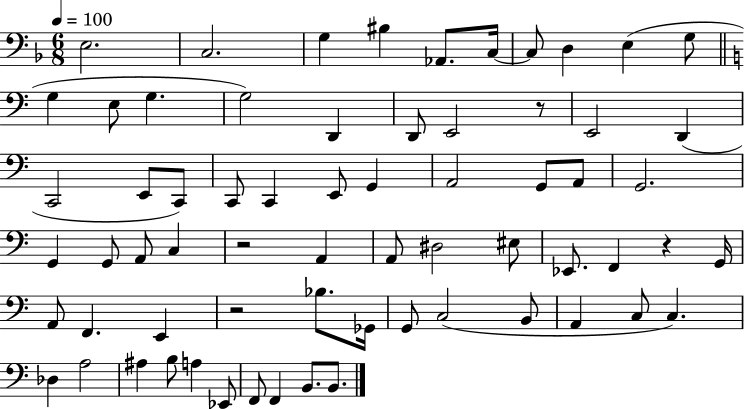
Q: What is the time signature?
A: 6/8